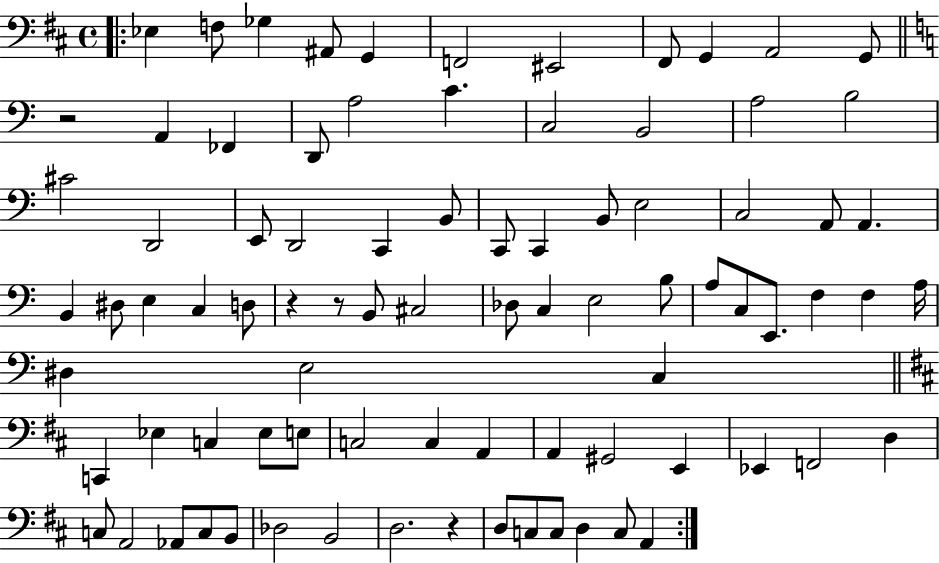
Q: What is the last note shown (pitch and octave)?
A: A2